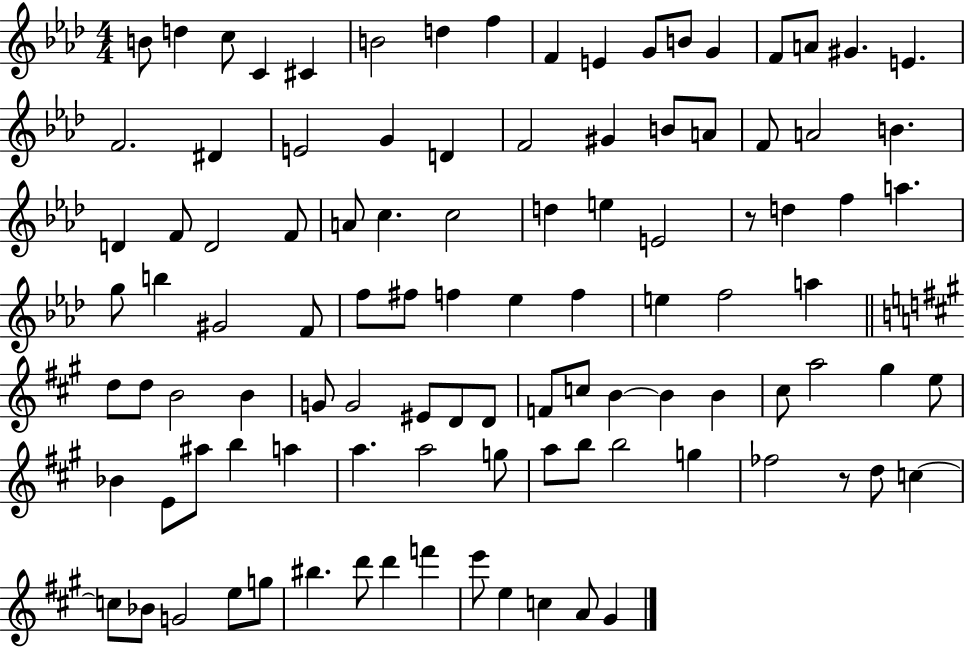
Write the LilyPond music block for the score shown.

{
  \clef treble
  \numericTimeSignature
  \time 4/4
  \key aes \major
  b'8 d''4 c''8 c'4 cis'4 | b'2 d''4 f''4 | f'4 e'4 g'8 b'8 g'4 | f'8 a'8 gis'4. e'4. | \break f'2. dis'4 | e'2 g'4 d'4 | f'2 gis'4 b'8 a'8 | f'8 a'2 b'4. | \break d'4 f'8 d'2 f'8 | a'8 c''4. c''2 | d''4 e''4 e'2 | r8 d''4 f''4 a''4. | \break g''8 b''4 gis'2 f'8 | f''8 fis''8 f''4 ees''4 f''4 | e''4 f''2 a''4 | \bar "||" \break \key a \major d''8 d''8 b'2 b'4 | g'8 g'2 eis'8 d'8 d'8 | f'8 c''8 b'4~ b'4 b'4 | cis''8 a''2 gis''4 e''8 | \break bes'4 e'8 ais''8 b''4 a''4 | a''4. a''2 g''8 | a''8 b''8 b''2 g''4 | fes''2 r8 d''8 c''4~ | \break c''8 bes'8 g'2 e''8 g''8 | bis''4. d'''8 d'''4 f'''4 | e'''8 e''4 c''4 a'8 gis'4 | \bar "|."
}